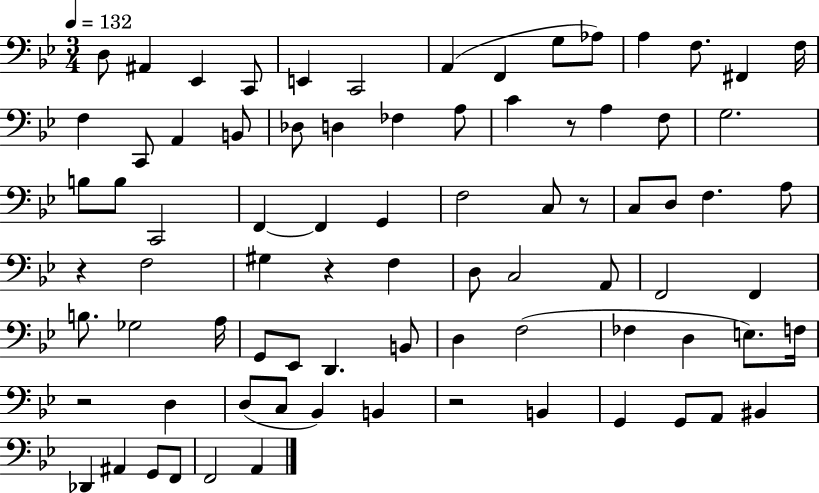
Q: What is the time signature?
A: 3/4